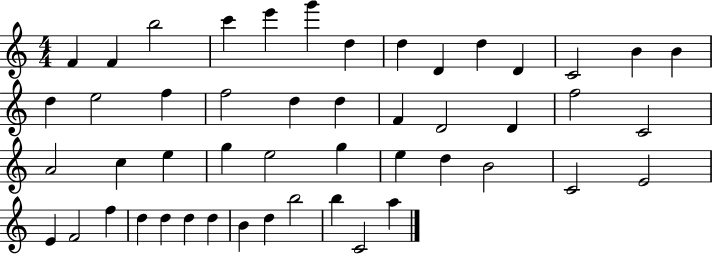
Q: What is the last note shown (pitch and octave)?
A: A5